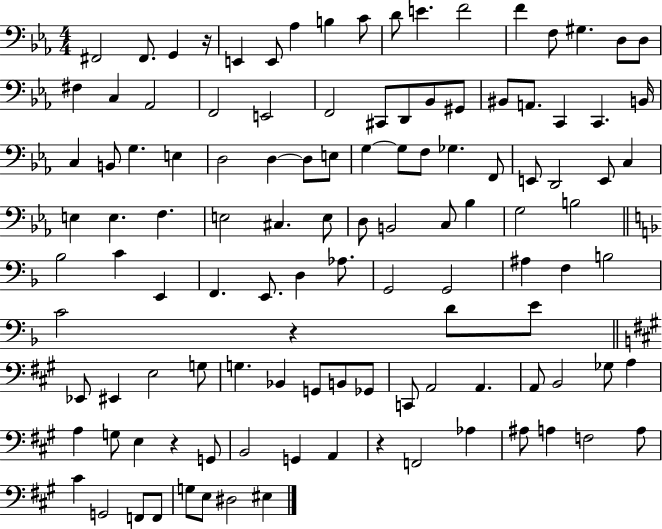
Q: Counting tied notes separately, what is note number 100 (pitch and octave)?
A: Ab3